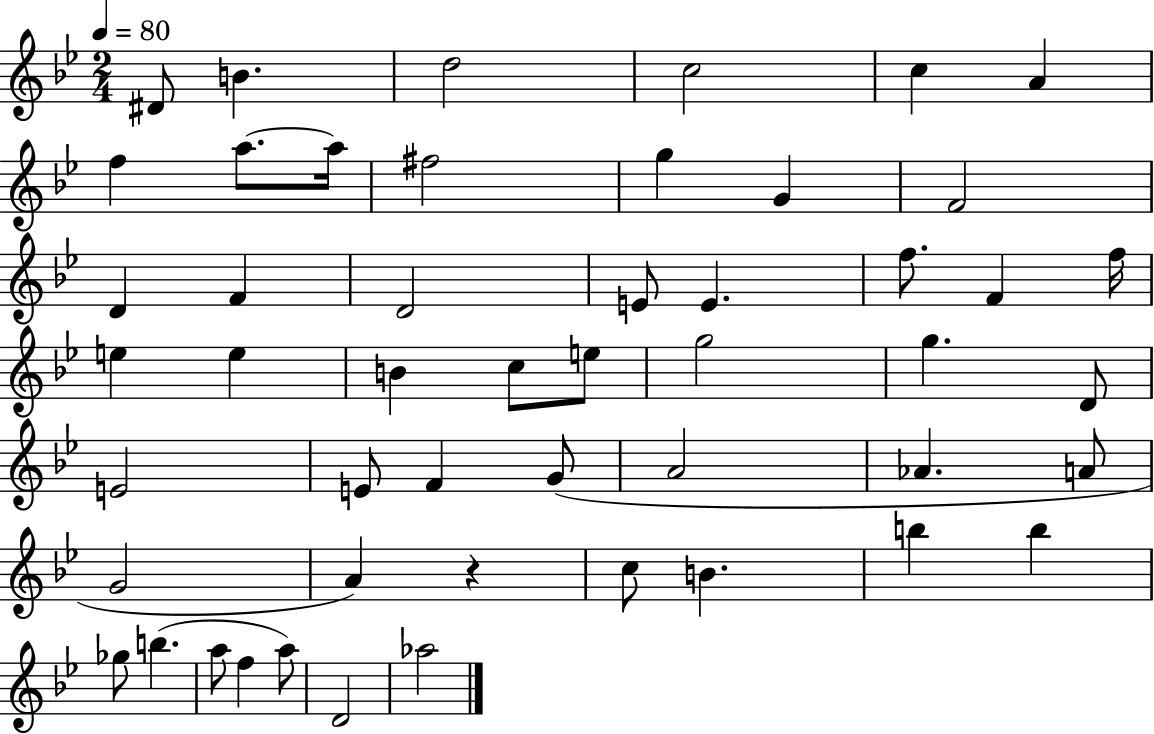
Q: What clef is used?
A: treble